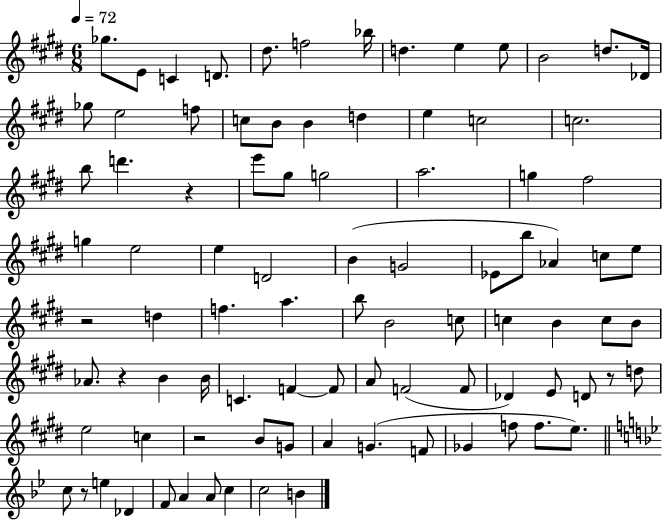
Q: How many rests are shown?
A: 6